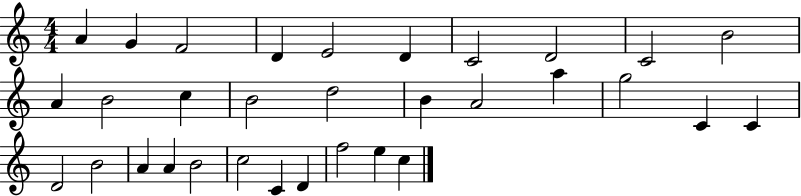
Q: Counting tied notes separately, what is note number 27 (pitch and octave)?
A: C5